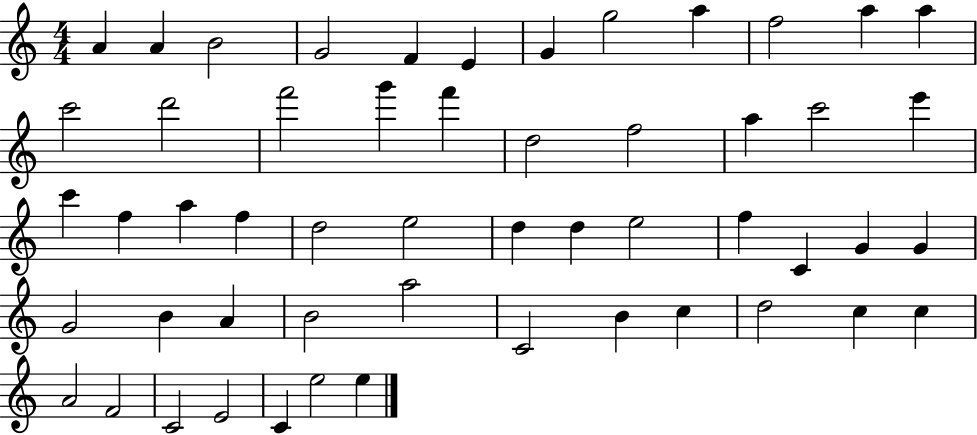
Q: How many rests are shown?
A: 0